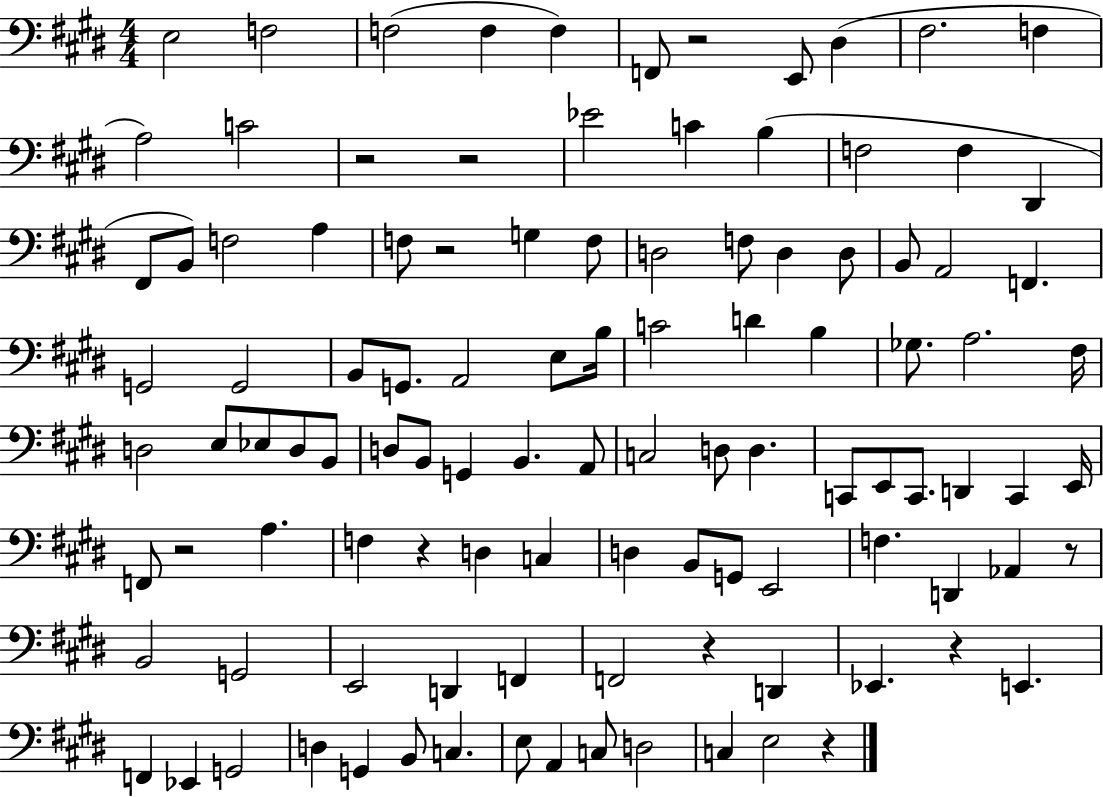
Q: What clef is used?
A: bass